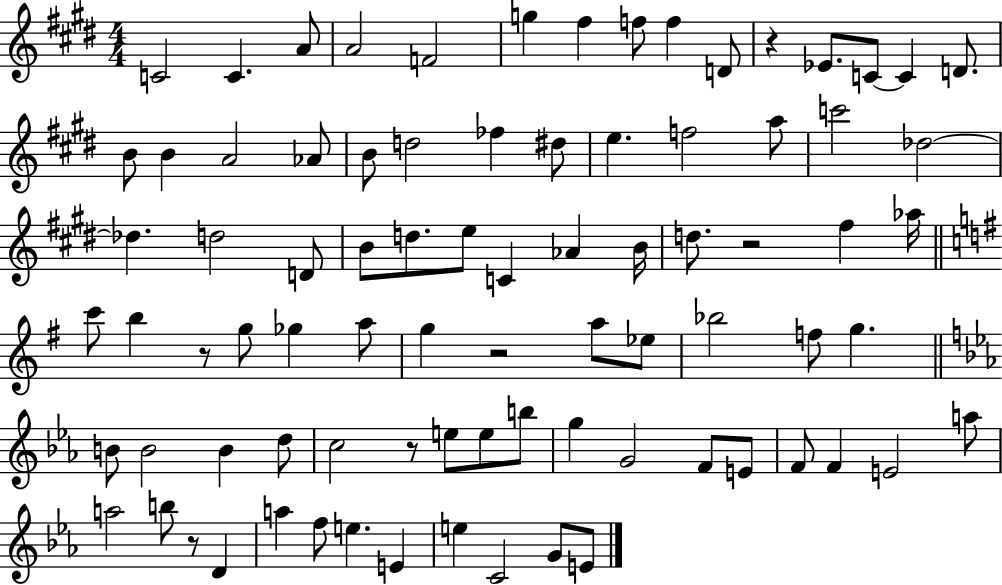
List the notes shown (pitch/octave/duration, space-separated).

C4/h C4/q. A4/e A4/h F4/h G5/q F#5/q F5/e F5/q D4/e R/q Eb4/e. C4/e C4/q D4/e. B4/e B4/q A4/h Ab4/e B4/e D5/h Fb5/q D#5/e E5/q. F5/h A5/e C6/h Db5/h Db5/q. D5/h D4/e B4/e D5/e. E5/e C4/q Ab4/q B4/s D5/e. R/h F#5/q Ab5/s C6/e B5/q R/e G5/e Gb5/q A5/e G5/q R/h A5/e Eb5/e Bb5/h F5/e G5/q. B4/e B4/h B4/q D5/e C5/h R/e E5/e E5/e B5/e G5/q G4/h F4/e E4/e F4/e F4/q E4/h A5/e A5/h B5/e R/e D4/q A5/q F5/e E5/q. E4/q E5/q C4/h G4/e E4/e